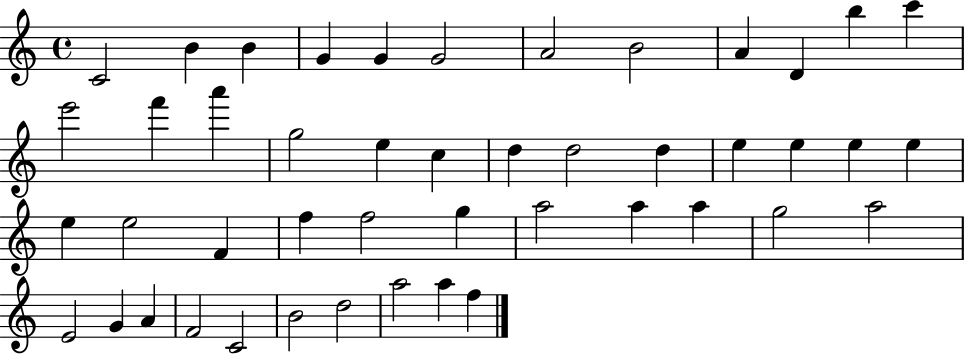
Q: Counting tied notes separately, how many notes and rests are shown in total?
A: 46